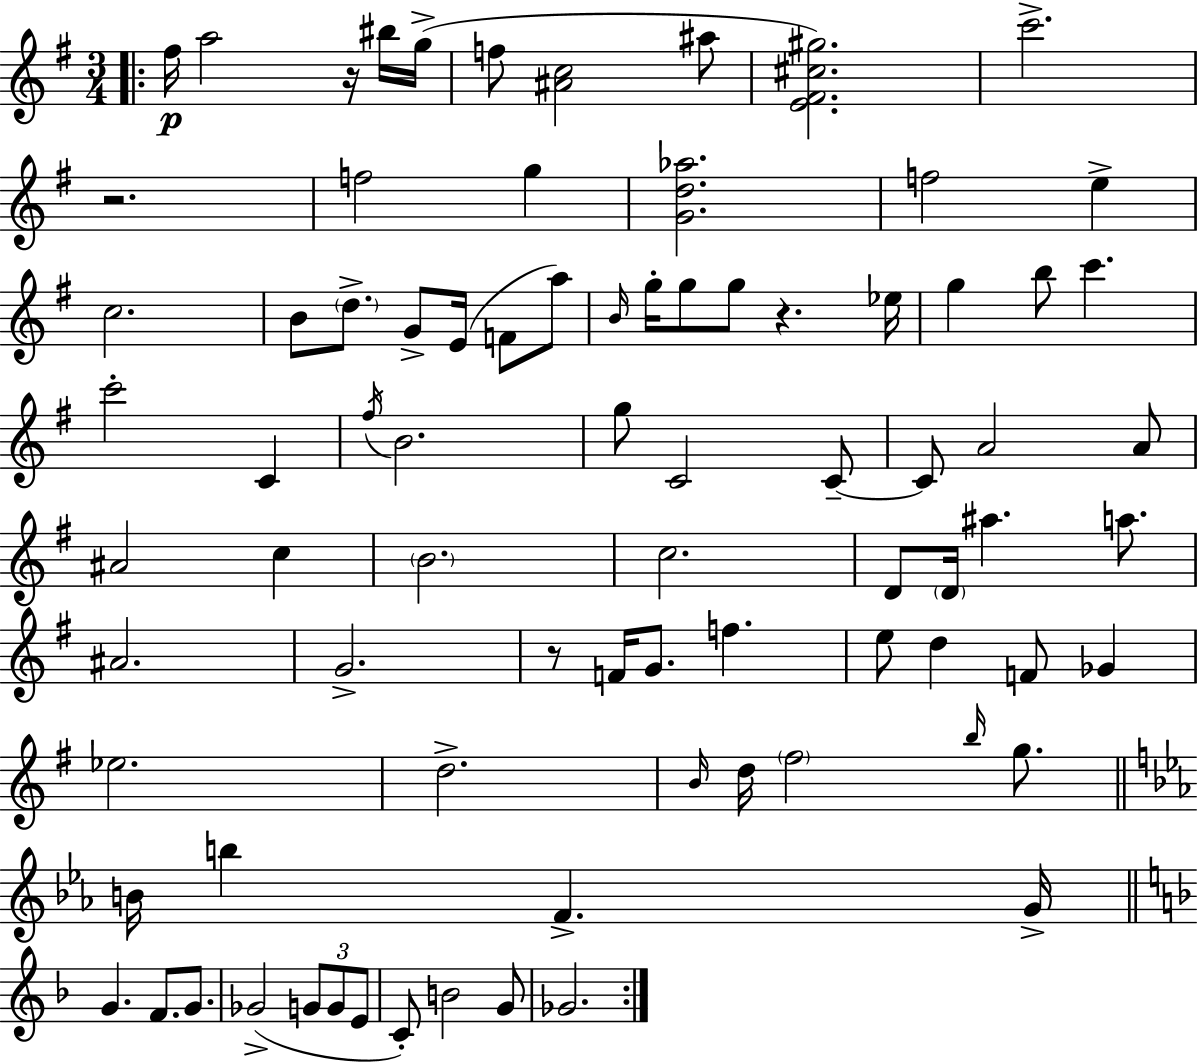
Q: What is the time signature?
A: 3/4